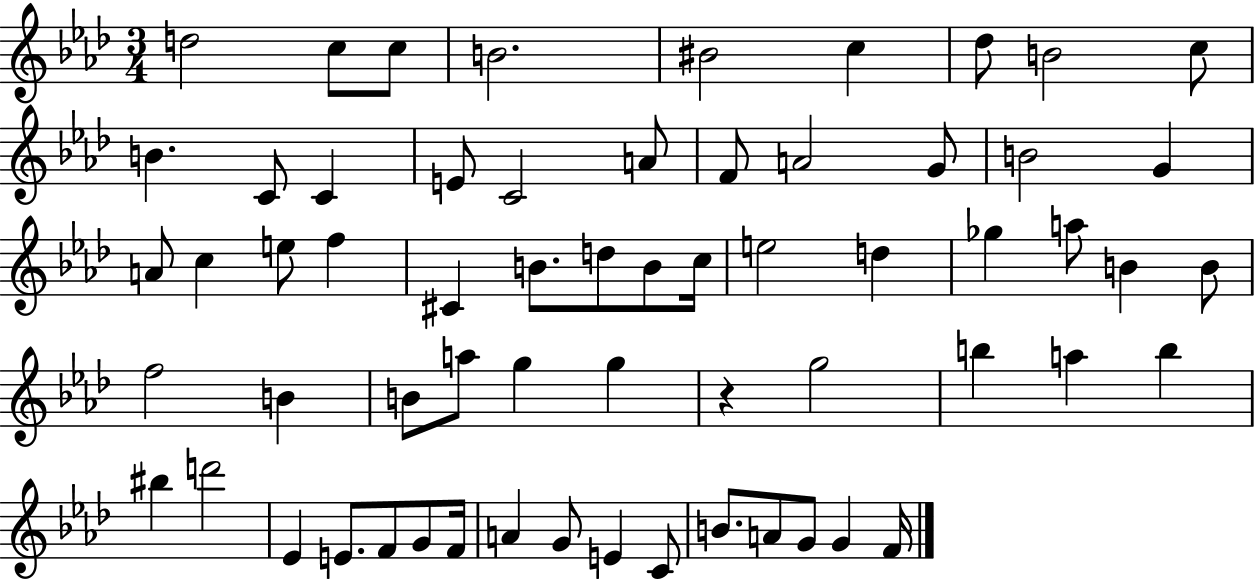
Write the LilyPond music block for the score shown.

{
  \clef treble
  \numericTimeSignature
  \time 3/4
  \key aes \major
  d''2 c''8 c''8 | b'2. | bis'2 c''4 | des''8 b'2 c''8 | \break b'4. c'8 c'4 | e'8 c'2 a'8 | f'8 a'2 g'8 | b'2 g'4 | \break a'8 c''4 e''8 f''4 | cis'4 b'8. d''8 b'8 c''16 | e''2 d''4 | ges''4 a''8 b'4 b'8 | \break f''2 b'4 | b'8 a''8 g''4 g''4 | r4 g''2 | b''4 a''4 b''4 | \break bis''4 d'''2 | ees'4 e'8. f'8 g'8 f'16 | a'4 g'8 e'4 c'8 | b'8. a'8 g'8 g'4 f'16 | \break \bar "|."
}